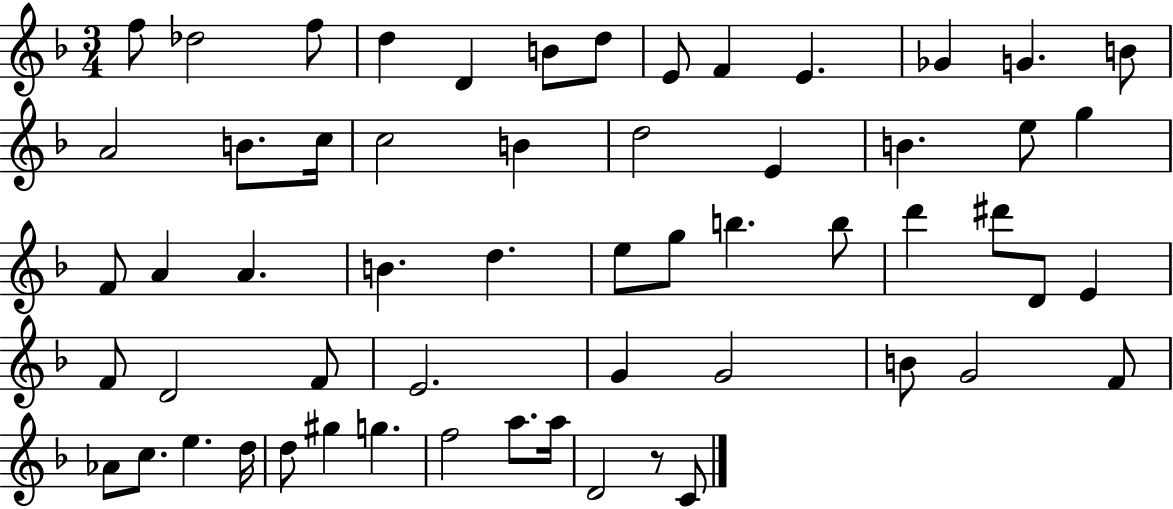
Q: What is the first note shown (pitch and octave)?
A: F5